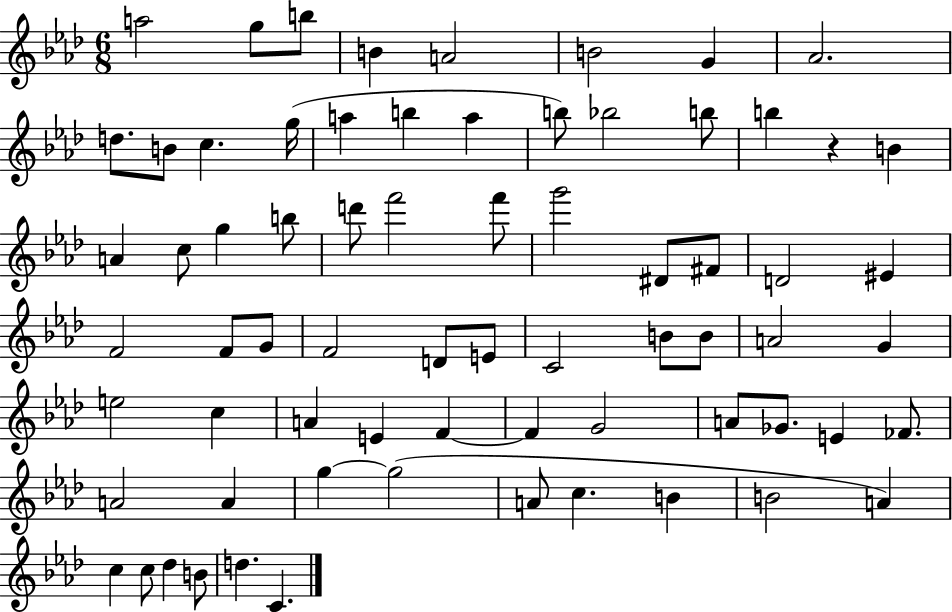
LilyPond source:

{
  \clef treble
  \numericTimeSignature
  \time 6/8
  \key aes \major
  a''2 g''8 b''8 | b'4 a'2 | b'2 g'4 | aes'2. | \break d''8. b'8 c''4. g''16( | a''4 b''4 a''4 | b''8) bes''2 b''8 | b''4 r4 b'4 | \break a'4 c''8 g''4 b''8 | d'''8 f'''2 f'''8 | g'''2 dis'8 fis'8 | d'2 eis'4 | \break f'2 f'8 g'8 | f'2 d'8 e'8 | c'2 b'8 b'8 | a'2 g'4 | \break e''2 c''4 | a'4 e'4 f'4~ | f'4 g'2 | a'8 ges'8. e'4 fes'8. | \break a'2 a'4 | g''4~ g''2( | a'8 c''4. b'4 | b'2 a'4) | \break c''4 c''8 des''4 b'8 | d''4. c'4. | \bar "|."
}